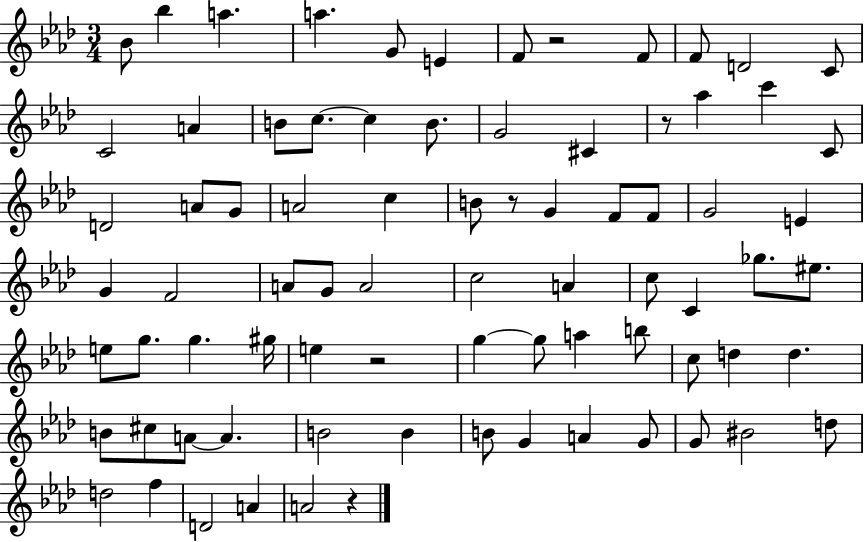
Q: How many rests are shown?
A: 5